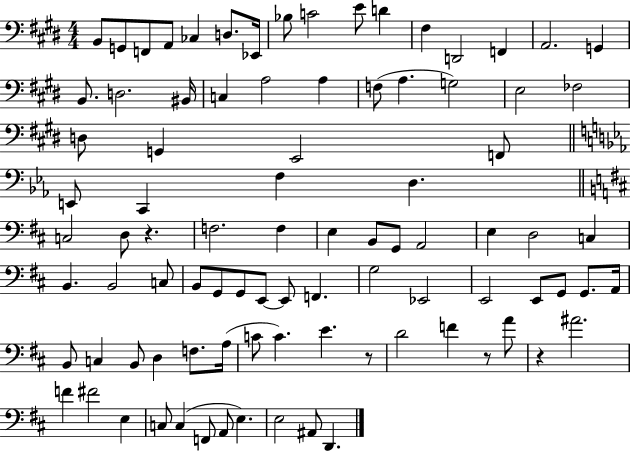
X:1
T:
M:4/4
L:1/8
K:E clef=bass
B,, =G,, =F,, A,, _C,2 =D,3/2 _E,,/2 | _B, =C4 E =D2 | F,2 =D,,4 =F,,2 | A,,6 =G,,2 |
B,,3/2 =D,6 ^B,,/2 | =C,2 A,4 A,2 | (=F, A,3 =G,4) | E,4 _F,4 |
=D, =G,,2 E,,4 =F,, ||
K:Cm clef=bass
=E,, C,,2 F,2 D,3 ||
K:Bm clef=bass
=C,4 D, z3 | =F,6 =F,2 | E,2 B,, G,, A,,4 | E,2 D,4 =C,2 |
B,,3 B,,4 =C, | B,, G,, G,, E,,- E,, =F,,3 | G,4 _E,,4 | E,,4 E,, G,, G,,3/2 A,,/2 |
B,, =C,2 B,, D,2 =F,3/2 (A,/2 | =C =C3) E3 z | D4 =F2 z A | z2 ^A6 |
=F2 ^F4 E,2 | =C, (=C,2 =F,, A,, E,3) | E,4 ^A,, D,,3 |]